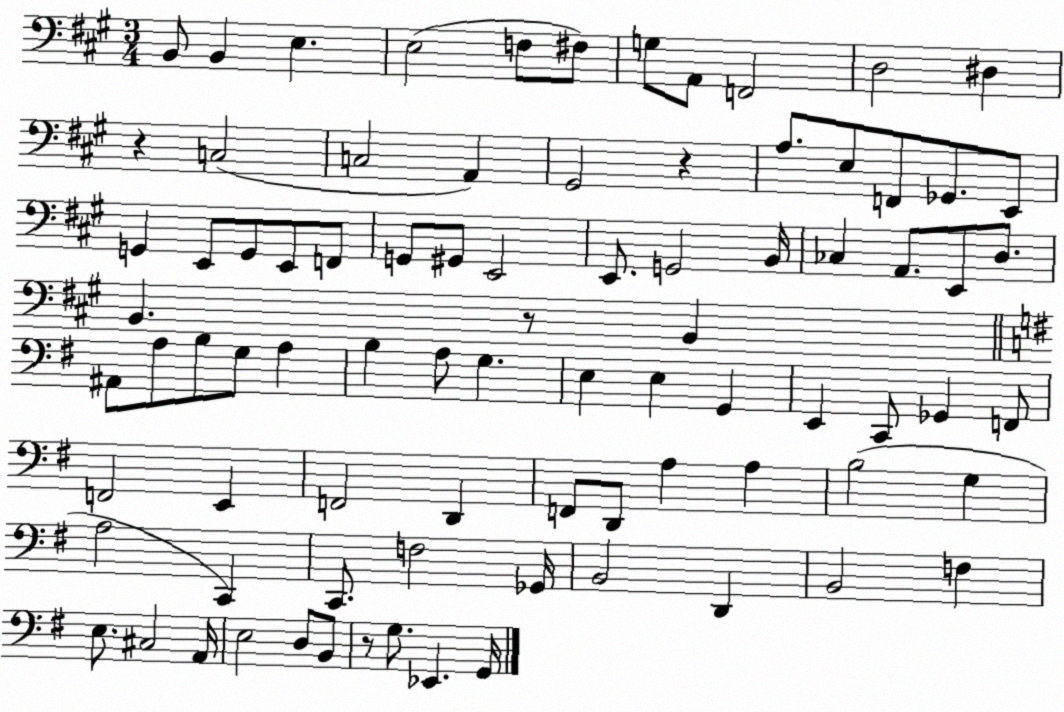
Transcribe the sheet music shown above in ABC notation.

X:1
T:
M:3/4
L:1/8
K:A clef=bass
B,, B,,2 E,3 | (E,4 =F, ^F,) | =G, A,, =F,,4 | D,4 ^D,2 |
z2 (=C,4 | =C,4 A,,2) | G,,4 z2 | A,3/2 E, =F,, _G,,3/2 E,, |
=G,,2 E,, =G,, E,, =F,, | =G,, ^G,, E,,4 | E,,3/2 =G,,4 B,,/2 | _C,2 A,,3/2 E,, D,3/2 |
B,,3 z B,,2 ||
K:G clef=bass
^A,, =A, B, G, =A,2 | B,2 A, G,3 | E,2 E,2 G,,2 | E,,2 C,, _G,,2 =F,, |
=F,,4 E,,2 | =F,,4 D,,2 | =F,, D,, A,2 A,2 | (B,4 G,2 |
A,4 C,,2) | C,,3/2 =F,4 _G,,/2 | B,,4 D,,2 | B,,4 =F,2 |
E,3/2 ^C,4 A,,/2 | E,4 D, B,, | z G,3/2 _E,,3 G,,/2 |]